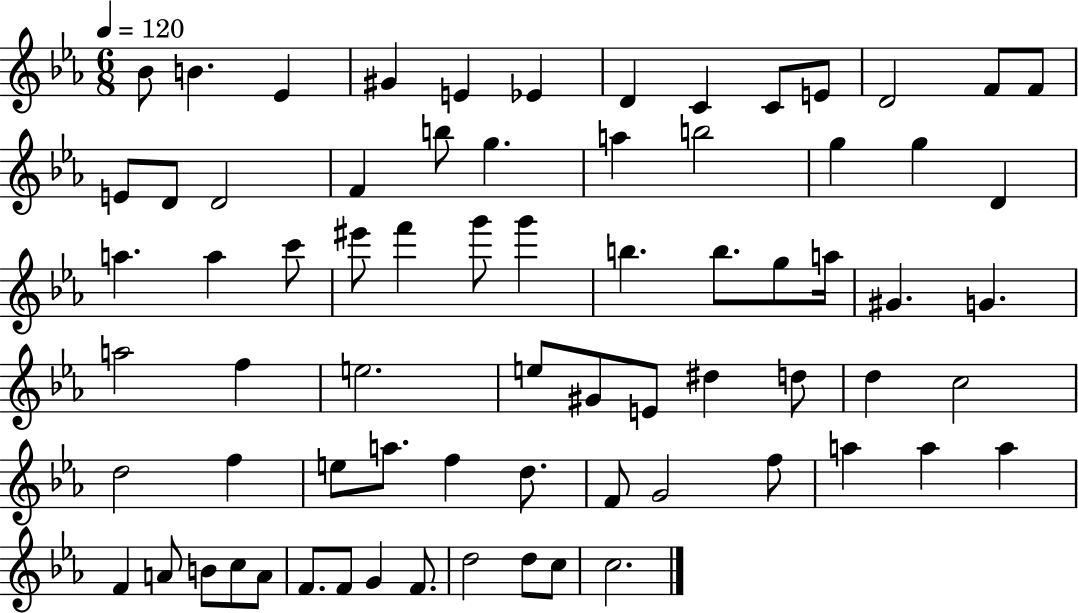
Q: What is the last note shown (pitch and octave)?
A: C5